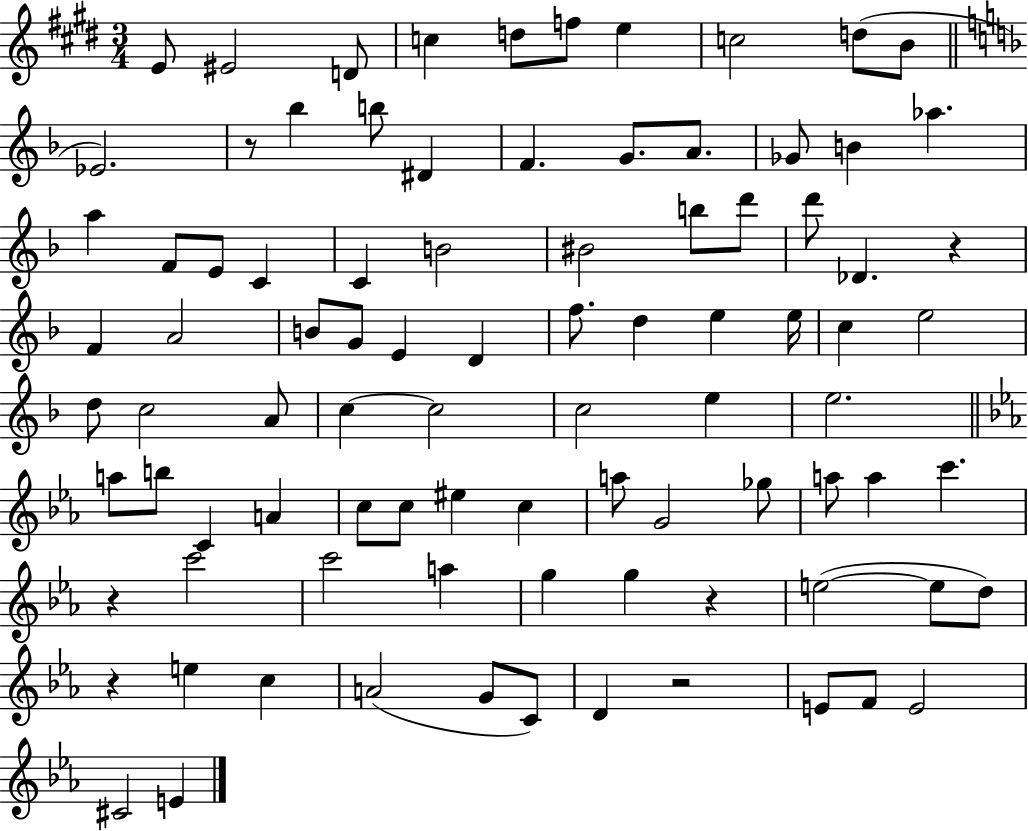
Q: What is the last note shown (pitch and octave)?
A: E4